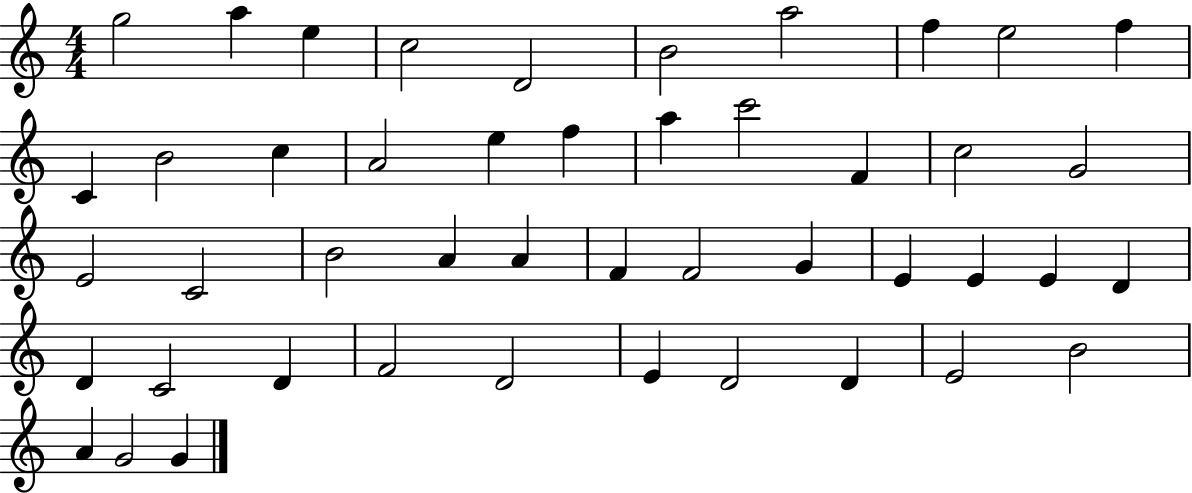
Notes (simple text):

G5/h A5/q E5/q C5/h D4/h B4/h A5/h F5/q E5/h F5/q C4/q B4/h C5/q A4/h E5/q F5/q A5/q C6/h F4/q C5/h G4/h E4/h C4/h B4/h A4/q A4/q F4/q F4/h G4/q E4/q E4/q E4/q D4/q D4/q C4/h D4/q F4/h D4/h E4/q D4/h D4/q E4/h B4/h A4/q G4/h G4/q